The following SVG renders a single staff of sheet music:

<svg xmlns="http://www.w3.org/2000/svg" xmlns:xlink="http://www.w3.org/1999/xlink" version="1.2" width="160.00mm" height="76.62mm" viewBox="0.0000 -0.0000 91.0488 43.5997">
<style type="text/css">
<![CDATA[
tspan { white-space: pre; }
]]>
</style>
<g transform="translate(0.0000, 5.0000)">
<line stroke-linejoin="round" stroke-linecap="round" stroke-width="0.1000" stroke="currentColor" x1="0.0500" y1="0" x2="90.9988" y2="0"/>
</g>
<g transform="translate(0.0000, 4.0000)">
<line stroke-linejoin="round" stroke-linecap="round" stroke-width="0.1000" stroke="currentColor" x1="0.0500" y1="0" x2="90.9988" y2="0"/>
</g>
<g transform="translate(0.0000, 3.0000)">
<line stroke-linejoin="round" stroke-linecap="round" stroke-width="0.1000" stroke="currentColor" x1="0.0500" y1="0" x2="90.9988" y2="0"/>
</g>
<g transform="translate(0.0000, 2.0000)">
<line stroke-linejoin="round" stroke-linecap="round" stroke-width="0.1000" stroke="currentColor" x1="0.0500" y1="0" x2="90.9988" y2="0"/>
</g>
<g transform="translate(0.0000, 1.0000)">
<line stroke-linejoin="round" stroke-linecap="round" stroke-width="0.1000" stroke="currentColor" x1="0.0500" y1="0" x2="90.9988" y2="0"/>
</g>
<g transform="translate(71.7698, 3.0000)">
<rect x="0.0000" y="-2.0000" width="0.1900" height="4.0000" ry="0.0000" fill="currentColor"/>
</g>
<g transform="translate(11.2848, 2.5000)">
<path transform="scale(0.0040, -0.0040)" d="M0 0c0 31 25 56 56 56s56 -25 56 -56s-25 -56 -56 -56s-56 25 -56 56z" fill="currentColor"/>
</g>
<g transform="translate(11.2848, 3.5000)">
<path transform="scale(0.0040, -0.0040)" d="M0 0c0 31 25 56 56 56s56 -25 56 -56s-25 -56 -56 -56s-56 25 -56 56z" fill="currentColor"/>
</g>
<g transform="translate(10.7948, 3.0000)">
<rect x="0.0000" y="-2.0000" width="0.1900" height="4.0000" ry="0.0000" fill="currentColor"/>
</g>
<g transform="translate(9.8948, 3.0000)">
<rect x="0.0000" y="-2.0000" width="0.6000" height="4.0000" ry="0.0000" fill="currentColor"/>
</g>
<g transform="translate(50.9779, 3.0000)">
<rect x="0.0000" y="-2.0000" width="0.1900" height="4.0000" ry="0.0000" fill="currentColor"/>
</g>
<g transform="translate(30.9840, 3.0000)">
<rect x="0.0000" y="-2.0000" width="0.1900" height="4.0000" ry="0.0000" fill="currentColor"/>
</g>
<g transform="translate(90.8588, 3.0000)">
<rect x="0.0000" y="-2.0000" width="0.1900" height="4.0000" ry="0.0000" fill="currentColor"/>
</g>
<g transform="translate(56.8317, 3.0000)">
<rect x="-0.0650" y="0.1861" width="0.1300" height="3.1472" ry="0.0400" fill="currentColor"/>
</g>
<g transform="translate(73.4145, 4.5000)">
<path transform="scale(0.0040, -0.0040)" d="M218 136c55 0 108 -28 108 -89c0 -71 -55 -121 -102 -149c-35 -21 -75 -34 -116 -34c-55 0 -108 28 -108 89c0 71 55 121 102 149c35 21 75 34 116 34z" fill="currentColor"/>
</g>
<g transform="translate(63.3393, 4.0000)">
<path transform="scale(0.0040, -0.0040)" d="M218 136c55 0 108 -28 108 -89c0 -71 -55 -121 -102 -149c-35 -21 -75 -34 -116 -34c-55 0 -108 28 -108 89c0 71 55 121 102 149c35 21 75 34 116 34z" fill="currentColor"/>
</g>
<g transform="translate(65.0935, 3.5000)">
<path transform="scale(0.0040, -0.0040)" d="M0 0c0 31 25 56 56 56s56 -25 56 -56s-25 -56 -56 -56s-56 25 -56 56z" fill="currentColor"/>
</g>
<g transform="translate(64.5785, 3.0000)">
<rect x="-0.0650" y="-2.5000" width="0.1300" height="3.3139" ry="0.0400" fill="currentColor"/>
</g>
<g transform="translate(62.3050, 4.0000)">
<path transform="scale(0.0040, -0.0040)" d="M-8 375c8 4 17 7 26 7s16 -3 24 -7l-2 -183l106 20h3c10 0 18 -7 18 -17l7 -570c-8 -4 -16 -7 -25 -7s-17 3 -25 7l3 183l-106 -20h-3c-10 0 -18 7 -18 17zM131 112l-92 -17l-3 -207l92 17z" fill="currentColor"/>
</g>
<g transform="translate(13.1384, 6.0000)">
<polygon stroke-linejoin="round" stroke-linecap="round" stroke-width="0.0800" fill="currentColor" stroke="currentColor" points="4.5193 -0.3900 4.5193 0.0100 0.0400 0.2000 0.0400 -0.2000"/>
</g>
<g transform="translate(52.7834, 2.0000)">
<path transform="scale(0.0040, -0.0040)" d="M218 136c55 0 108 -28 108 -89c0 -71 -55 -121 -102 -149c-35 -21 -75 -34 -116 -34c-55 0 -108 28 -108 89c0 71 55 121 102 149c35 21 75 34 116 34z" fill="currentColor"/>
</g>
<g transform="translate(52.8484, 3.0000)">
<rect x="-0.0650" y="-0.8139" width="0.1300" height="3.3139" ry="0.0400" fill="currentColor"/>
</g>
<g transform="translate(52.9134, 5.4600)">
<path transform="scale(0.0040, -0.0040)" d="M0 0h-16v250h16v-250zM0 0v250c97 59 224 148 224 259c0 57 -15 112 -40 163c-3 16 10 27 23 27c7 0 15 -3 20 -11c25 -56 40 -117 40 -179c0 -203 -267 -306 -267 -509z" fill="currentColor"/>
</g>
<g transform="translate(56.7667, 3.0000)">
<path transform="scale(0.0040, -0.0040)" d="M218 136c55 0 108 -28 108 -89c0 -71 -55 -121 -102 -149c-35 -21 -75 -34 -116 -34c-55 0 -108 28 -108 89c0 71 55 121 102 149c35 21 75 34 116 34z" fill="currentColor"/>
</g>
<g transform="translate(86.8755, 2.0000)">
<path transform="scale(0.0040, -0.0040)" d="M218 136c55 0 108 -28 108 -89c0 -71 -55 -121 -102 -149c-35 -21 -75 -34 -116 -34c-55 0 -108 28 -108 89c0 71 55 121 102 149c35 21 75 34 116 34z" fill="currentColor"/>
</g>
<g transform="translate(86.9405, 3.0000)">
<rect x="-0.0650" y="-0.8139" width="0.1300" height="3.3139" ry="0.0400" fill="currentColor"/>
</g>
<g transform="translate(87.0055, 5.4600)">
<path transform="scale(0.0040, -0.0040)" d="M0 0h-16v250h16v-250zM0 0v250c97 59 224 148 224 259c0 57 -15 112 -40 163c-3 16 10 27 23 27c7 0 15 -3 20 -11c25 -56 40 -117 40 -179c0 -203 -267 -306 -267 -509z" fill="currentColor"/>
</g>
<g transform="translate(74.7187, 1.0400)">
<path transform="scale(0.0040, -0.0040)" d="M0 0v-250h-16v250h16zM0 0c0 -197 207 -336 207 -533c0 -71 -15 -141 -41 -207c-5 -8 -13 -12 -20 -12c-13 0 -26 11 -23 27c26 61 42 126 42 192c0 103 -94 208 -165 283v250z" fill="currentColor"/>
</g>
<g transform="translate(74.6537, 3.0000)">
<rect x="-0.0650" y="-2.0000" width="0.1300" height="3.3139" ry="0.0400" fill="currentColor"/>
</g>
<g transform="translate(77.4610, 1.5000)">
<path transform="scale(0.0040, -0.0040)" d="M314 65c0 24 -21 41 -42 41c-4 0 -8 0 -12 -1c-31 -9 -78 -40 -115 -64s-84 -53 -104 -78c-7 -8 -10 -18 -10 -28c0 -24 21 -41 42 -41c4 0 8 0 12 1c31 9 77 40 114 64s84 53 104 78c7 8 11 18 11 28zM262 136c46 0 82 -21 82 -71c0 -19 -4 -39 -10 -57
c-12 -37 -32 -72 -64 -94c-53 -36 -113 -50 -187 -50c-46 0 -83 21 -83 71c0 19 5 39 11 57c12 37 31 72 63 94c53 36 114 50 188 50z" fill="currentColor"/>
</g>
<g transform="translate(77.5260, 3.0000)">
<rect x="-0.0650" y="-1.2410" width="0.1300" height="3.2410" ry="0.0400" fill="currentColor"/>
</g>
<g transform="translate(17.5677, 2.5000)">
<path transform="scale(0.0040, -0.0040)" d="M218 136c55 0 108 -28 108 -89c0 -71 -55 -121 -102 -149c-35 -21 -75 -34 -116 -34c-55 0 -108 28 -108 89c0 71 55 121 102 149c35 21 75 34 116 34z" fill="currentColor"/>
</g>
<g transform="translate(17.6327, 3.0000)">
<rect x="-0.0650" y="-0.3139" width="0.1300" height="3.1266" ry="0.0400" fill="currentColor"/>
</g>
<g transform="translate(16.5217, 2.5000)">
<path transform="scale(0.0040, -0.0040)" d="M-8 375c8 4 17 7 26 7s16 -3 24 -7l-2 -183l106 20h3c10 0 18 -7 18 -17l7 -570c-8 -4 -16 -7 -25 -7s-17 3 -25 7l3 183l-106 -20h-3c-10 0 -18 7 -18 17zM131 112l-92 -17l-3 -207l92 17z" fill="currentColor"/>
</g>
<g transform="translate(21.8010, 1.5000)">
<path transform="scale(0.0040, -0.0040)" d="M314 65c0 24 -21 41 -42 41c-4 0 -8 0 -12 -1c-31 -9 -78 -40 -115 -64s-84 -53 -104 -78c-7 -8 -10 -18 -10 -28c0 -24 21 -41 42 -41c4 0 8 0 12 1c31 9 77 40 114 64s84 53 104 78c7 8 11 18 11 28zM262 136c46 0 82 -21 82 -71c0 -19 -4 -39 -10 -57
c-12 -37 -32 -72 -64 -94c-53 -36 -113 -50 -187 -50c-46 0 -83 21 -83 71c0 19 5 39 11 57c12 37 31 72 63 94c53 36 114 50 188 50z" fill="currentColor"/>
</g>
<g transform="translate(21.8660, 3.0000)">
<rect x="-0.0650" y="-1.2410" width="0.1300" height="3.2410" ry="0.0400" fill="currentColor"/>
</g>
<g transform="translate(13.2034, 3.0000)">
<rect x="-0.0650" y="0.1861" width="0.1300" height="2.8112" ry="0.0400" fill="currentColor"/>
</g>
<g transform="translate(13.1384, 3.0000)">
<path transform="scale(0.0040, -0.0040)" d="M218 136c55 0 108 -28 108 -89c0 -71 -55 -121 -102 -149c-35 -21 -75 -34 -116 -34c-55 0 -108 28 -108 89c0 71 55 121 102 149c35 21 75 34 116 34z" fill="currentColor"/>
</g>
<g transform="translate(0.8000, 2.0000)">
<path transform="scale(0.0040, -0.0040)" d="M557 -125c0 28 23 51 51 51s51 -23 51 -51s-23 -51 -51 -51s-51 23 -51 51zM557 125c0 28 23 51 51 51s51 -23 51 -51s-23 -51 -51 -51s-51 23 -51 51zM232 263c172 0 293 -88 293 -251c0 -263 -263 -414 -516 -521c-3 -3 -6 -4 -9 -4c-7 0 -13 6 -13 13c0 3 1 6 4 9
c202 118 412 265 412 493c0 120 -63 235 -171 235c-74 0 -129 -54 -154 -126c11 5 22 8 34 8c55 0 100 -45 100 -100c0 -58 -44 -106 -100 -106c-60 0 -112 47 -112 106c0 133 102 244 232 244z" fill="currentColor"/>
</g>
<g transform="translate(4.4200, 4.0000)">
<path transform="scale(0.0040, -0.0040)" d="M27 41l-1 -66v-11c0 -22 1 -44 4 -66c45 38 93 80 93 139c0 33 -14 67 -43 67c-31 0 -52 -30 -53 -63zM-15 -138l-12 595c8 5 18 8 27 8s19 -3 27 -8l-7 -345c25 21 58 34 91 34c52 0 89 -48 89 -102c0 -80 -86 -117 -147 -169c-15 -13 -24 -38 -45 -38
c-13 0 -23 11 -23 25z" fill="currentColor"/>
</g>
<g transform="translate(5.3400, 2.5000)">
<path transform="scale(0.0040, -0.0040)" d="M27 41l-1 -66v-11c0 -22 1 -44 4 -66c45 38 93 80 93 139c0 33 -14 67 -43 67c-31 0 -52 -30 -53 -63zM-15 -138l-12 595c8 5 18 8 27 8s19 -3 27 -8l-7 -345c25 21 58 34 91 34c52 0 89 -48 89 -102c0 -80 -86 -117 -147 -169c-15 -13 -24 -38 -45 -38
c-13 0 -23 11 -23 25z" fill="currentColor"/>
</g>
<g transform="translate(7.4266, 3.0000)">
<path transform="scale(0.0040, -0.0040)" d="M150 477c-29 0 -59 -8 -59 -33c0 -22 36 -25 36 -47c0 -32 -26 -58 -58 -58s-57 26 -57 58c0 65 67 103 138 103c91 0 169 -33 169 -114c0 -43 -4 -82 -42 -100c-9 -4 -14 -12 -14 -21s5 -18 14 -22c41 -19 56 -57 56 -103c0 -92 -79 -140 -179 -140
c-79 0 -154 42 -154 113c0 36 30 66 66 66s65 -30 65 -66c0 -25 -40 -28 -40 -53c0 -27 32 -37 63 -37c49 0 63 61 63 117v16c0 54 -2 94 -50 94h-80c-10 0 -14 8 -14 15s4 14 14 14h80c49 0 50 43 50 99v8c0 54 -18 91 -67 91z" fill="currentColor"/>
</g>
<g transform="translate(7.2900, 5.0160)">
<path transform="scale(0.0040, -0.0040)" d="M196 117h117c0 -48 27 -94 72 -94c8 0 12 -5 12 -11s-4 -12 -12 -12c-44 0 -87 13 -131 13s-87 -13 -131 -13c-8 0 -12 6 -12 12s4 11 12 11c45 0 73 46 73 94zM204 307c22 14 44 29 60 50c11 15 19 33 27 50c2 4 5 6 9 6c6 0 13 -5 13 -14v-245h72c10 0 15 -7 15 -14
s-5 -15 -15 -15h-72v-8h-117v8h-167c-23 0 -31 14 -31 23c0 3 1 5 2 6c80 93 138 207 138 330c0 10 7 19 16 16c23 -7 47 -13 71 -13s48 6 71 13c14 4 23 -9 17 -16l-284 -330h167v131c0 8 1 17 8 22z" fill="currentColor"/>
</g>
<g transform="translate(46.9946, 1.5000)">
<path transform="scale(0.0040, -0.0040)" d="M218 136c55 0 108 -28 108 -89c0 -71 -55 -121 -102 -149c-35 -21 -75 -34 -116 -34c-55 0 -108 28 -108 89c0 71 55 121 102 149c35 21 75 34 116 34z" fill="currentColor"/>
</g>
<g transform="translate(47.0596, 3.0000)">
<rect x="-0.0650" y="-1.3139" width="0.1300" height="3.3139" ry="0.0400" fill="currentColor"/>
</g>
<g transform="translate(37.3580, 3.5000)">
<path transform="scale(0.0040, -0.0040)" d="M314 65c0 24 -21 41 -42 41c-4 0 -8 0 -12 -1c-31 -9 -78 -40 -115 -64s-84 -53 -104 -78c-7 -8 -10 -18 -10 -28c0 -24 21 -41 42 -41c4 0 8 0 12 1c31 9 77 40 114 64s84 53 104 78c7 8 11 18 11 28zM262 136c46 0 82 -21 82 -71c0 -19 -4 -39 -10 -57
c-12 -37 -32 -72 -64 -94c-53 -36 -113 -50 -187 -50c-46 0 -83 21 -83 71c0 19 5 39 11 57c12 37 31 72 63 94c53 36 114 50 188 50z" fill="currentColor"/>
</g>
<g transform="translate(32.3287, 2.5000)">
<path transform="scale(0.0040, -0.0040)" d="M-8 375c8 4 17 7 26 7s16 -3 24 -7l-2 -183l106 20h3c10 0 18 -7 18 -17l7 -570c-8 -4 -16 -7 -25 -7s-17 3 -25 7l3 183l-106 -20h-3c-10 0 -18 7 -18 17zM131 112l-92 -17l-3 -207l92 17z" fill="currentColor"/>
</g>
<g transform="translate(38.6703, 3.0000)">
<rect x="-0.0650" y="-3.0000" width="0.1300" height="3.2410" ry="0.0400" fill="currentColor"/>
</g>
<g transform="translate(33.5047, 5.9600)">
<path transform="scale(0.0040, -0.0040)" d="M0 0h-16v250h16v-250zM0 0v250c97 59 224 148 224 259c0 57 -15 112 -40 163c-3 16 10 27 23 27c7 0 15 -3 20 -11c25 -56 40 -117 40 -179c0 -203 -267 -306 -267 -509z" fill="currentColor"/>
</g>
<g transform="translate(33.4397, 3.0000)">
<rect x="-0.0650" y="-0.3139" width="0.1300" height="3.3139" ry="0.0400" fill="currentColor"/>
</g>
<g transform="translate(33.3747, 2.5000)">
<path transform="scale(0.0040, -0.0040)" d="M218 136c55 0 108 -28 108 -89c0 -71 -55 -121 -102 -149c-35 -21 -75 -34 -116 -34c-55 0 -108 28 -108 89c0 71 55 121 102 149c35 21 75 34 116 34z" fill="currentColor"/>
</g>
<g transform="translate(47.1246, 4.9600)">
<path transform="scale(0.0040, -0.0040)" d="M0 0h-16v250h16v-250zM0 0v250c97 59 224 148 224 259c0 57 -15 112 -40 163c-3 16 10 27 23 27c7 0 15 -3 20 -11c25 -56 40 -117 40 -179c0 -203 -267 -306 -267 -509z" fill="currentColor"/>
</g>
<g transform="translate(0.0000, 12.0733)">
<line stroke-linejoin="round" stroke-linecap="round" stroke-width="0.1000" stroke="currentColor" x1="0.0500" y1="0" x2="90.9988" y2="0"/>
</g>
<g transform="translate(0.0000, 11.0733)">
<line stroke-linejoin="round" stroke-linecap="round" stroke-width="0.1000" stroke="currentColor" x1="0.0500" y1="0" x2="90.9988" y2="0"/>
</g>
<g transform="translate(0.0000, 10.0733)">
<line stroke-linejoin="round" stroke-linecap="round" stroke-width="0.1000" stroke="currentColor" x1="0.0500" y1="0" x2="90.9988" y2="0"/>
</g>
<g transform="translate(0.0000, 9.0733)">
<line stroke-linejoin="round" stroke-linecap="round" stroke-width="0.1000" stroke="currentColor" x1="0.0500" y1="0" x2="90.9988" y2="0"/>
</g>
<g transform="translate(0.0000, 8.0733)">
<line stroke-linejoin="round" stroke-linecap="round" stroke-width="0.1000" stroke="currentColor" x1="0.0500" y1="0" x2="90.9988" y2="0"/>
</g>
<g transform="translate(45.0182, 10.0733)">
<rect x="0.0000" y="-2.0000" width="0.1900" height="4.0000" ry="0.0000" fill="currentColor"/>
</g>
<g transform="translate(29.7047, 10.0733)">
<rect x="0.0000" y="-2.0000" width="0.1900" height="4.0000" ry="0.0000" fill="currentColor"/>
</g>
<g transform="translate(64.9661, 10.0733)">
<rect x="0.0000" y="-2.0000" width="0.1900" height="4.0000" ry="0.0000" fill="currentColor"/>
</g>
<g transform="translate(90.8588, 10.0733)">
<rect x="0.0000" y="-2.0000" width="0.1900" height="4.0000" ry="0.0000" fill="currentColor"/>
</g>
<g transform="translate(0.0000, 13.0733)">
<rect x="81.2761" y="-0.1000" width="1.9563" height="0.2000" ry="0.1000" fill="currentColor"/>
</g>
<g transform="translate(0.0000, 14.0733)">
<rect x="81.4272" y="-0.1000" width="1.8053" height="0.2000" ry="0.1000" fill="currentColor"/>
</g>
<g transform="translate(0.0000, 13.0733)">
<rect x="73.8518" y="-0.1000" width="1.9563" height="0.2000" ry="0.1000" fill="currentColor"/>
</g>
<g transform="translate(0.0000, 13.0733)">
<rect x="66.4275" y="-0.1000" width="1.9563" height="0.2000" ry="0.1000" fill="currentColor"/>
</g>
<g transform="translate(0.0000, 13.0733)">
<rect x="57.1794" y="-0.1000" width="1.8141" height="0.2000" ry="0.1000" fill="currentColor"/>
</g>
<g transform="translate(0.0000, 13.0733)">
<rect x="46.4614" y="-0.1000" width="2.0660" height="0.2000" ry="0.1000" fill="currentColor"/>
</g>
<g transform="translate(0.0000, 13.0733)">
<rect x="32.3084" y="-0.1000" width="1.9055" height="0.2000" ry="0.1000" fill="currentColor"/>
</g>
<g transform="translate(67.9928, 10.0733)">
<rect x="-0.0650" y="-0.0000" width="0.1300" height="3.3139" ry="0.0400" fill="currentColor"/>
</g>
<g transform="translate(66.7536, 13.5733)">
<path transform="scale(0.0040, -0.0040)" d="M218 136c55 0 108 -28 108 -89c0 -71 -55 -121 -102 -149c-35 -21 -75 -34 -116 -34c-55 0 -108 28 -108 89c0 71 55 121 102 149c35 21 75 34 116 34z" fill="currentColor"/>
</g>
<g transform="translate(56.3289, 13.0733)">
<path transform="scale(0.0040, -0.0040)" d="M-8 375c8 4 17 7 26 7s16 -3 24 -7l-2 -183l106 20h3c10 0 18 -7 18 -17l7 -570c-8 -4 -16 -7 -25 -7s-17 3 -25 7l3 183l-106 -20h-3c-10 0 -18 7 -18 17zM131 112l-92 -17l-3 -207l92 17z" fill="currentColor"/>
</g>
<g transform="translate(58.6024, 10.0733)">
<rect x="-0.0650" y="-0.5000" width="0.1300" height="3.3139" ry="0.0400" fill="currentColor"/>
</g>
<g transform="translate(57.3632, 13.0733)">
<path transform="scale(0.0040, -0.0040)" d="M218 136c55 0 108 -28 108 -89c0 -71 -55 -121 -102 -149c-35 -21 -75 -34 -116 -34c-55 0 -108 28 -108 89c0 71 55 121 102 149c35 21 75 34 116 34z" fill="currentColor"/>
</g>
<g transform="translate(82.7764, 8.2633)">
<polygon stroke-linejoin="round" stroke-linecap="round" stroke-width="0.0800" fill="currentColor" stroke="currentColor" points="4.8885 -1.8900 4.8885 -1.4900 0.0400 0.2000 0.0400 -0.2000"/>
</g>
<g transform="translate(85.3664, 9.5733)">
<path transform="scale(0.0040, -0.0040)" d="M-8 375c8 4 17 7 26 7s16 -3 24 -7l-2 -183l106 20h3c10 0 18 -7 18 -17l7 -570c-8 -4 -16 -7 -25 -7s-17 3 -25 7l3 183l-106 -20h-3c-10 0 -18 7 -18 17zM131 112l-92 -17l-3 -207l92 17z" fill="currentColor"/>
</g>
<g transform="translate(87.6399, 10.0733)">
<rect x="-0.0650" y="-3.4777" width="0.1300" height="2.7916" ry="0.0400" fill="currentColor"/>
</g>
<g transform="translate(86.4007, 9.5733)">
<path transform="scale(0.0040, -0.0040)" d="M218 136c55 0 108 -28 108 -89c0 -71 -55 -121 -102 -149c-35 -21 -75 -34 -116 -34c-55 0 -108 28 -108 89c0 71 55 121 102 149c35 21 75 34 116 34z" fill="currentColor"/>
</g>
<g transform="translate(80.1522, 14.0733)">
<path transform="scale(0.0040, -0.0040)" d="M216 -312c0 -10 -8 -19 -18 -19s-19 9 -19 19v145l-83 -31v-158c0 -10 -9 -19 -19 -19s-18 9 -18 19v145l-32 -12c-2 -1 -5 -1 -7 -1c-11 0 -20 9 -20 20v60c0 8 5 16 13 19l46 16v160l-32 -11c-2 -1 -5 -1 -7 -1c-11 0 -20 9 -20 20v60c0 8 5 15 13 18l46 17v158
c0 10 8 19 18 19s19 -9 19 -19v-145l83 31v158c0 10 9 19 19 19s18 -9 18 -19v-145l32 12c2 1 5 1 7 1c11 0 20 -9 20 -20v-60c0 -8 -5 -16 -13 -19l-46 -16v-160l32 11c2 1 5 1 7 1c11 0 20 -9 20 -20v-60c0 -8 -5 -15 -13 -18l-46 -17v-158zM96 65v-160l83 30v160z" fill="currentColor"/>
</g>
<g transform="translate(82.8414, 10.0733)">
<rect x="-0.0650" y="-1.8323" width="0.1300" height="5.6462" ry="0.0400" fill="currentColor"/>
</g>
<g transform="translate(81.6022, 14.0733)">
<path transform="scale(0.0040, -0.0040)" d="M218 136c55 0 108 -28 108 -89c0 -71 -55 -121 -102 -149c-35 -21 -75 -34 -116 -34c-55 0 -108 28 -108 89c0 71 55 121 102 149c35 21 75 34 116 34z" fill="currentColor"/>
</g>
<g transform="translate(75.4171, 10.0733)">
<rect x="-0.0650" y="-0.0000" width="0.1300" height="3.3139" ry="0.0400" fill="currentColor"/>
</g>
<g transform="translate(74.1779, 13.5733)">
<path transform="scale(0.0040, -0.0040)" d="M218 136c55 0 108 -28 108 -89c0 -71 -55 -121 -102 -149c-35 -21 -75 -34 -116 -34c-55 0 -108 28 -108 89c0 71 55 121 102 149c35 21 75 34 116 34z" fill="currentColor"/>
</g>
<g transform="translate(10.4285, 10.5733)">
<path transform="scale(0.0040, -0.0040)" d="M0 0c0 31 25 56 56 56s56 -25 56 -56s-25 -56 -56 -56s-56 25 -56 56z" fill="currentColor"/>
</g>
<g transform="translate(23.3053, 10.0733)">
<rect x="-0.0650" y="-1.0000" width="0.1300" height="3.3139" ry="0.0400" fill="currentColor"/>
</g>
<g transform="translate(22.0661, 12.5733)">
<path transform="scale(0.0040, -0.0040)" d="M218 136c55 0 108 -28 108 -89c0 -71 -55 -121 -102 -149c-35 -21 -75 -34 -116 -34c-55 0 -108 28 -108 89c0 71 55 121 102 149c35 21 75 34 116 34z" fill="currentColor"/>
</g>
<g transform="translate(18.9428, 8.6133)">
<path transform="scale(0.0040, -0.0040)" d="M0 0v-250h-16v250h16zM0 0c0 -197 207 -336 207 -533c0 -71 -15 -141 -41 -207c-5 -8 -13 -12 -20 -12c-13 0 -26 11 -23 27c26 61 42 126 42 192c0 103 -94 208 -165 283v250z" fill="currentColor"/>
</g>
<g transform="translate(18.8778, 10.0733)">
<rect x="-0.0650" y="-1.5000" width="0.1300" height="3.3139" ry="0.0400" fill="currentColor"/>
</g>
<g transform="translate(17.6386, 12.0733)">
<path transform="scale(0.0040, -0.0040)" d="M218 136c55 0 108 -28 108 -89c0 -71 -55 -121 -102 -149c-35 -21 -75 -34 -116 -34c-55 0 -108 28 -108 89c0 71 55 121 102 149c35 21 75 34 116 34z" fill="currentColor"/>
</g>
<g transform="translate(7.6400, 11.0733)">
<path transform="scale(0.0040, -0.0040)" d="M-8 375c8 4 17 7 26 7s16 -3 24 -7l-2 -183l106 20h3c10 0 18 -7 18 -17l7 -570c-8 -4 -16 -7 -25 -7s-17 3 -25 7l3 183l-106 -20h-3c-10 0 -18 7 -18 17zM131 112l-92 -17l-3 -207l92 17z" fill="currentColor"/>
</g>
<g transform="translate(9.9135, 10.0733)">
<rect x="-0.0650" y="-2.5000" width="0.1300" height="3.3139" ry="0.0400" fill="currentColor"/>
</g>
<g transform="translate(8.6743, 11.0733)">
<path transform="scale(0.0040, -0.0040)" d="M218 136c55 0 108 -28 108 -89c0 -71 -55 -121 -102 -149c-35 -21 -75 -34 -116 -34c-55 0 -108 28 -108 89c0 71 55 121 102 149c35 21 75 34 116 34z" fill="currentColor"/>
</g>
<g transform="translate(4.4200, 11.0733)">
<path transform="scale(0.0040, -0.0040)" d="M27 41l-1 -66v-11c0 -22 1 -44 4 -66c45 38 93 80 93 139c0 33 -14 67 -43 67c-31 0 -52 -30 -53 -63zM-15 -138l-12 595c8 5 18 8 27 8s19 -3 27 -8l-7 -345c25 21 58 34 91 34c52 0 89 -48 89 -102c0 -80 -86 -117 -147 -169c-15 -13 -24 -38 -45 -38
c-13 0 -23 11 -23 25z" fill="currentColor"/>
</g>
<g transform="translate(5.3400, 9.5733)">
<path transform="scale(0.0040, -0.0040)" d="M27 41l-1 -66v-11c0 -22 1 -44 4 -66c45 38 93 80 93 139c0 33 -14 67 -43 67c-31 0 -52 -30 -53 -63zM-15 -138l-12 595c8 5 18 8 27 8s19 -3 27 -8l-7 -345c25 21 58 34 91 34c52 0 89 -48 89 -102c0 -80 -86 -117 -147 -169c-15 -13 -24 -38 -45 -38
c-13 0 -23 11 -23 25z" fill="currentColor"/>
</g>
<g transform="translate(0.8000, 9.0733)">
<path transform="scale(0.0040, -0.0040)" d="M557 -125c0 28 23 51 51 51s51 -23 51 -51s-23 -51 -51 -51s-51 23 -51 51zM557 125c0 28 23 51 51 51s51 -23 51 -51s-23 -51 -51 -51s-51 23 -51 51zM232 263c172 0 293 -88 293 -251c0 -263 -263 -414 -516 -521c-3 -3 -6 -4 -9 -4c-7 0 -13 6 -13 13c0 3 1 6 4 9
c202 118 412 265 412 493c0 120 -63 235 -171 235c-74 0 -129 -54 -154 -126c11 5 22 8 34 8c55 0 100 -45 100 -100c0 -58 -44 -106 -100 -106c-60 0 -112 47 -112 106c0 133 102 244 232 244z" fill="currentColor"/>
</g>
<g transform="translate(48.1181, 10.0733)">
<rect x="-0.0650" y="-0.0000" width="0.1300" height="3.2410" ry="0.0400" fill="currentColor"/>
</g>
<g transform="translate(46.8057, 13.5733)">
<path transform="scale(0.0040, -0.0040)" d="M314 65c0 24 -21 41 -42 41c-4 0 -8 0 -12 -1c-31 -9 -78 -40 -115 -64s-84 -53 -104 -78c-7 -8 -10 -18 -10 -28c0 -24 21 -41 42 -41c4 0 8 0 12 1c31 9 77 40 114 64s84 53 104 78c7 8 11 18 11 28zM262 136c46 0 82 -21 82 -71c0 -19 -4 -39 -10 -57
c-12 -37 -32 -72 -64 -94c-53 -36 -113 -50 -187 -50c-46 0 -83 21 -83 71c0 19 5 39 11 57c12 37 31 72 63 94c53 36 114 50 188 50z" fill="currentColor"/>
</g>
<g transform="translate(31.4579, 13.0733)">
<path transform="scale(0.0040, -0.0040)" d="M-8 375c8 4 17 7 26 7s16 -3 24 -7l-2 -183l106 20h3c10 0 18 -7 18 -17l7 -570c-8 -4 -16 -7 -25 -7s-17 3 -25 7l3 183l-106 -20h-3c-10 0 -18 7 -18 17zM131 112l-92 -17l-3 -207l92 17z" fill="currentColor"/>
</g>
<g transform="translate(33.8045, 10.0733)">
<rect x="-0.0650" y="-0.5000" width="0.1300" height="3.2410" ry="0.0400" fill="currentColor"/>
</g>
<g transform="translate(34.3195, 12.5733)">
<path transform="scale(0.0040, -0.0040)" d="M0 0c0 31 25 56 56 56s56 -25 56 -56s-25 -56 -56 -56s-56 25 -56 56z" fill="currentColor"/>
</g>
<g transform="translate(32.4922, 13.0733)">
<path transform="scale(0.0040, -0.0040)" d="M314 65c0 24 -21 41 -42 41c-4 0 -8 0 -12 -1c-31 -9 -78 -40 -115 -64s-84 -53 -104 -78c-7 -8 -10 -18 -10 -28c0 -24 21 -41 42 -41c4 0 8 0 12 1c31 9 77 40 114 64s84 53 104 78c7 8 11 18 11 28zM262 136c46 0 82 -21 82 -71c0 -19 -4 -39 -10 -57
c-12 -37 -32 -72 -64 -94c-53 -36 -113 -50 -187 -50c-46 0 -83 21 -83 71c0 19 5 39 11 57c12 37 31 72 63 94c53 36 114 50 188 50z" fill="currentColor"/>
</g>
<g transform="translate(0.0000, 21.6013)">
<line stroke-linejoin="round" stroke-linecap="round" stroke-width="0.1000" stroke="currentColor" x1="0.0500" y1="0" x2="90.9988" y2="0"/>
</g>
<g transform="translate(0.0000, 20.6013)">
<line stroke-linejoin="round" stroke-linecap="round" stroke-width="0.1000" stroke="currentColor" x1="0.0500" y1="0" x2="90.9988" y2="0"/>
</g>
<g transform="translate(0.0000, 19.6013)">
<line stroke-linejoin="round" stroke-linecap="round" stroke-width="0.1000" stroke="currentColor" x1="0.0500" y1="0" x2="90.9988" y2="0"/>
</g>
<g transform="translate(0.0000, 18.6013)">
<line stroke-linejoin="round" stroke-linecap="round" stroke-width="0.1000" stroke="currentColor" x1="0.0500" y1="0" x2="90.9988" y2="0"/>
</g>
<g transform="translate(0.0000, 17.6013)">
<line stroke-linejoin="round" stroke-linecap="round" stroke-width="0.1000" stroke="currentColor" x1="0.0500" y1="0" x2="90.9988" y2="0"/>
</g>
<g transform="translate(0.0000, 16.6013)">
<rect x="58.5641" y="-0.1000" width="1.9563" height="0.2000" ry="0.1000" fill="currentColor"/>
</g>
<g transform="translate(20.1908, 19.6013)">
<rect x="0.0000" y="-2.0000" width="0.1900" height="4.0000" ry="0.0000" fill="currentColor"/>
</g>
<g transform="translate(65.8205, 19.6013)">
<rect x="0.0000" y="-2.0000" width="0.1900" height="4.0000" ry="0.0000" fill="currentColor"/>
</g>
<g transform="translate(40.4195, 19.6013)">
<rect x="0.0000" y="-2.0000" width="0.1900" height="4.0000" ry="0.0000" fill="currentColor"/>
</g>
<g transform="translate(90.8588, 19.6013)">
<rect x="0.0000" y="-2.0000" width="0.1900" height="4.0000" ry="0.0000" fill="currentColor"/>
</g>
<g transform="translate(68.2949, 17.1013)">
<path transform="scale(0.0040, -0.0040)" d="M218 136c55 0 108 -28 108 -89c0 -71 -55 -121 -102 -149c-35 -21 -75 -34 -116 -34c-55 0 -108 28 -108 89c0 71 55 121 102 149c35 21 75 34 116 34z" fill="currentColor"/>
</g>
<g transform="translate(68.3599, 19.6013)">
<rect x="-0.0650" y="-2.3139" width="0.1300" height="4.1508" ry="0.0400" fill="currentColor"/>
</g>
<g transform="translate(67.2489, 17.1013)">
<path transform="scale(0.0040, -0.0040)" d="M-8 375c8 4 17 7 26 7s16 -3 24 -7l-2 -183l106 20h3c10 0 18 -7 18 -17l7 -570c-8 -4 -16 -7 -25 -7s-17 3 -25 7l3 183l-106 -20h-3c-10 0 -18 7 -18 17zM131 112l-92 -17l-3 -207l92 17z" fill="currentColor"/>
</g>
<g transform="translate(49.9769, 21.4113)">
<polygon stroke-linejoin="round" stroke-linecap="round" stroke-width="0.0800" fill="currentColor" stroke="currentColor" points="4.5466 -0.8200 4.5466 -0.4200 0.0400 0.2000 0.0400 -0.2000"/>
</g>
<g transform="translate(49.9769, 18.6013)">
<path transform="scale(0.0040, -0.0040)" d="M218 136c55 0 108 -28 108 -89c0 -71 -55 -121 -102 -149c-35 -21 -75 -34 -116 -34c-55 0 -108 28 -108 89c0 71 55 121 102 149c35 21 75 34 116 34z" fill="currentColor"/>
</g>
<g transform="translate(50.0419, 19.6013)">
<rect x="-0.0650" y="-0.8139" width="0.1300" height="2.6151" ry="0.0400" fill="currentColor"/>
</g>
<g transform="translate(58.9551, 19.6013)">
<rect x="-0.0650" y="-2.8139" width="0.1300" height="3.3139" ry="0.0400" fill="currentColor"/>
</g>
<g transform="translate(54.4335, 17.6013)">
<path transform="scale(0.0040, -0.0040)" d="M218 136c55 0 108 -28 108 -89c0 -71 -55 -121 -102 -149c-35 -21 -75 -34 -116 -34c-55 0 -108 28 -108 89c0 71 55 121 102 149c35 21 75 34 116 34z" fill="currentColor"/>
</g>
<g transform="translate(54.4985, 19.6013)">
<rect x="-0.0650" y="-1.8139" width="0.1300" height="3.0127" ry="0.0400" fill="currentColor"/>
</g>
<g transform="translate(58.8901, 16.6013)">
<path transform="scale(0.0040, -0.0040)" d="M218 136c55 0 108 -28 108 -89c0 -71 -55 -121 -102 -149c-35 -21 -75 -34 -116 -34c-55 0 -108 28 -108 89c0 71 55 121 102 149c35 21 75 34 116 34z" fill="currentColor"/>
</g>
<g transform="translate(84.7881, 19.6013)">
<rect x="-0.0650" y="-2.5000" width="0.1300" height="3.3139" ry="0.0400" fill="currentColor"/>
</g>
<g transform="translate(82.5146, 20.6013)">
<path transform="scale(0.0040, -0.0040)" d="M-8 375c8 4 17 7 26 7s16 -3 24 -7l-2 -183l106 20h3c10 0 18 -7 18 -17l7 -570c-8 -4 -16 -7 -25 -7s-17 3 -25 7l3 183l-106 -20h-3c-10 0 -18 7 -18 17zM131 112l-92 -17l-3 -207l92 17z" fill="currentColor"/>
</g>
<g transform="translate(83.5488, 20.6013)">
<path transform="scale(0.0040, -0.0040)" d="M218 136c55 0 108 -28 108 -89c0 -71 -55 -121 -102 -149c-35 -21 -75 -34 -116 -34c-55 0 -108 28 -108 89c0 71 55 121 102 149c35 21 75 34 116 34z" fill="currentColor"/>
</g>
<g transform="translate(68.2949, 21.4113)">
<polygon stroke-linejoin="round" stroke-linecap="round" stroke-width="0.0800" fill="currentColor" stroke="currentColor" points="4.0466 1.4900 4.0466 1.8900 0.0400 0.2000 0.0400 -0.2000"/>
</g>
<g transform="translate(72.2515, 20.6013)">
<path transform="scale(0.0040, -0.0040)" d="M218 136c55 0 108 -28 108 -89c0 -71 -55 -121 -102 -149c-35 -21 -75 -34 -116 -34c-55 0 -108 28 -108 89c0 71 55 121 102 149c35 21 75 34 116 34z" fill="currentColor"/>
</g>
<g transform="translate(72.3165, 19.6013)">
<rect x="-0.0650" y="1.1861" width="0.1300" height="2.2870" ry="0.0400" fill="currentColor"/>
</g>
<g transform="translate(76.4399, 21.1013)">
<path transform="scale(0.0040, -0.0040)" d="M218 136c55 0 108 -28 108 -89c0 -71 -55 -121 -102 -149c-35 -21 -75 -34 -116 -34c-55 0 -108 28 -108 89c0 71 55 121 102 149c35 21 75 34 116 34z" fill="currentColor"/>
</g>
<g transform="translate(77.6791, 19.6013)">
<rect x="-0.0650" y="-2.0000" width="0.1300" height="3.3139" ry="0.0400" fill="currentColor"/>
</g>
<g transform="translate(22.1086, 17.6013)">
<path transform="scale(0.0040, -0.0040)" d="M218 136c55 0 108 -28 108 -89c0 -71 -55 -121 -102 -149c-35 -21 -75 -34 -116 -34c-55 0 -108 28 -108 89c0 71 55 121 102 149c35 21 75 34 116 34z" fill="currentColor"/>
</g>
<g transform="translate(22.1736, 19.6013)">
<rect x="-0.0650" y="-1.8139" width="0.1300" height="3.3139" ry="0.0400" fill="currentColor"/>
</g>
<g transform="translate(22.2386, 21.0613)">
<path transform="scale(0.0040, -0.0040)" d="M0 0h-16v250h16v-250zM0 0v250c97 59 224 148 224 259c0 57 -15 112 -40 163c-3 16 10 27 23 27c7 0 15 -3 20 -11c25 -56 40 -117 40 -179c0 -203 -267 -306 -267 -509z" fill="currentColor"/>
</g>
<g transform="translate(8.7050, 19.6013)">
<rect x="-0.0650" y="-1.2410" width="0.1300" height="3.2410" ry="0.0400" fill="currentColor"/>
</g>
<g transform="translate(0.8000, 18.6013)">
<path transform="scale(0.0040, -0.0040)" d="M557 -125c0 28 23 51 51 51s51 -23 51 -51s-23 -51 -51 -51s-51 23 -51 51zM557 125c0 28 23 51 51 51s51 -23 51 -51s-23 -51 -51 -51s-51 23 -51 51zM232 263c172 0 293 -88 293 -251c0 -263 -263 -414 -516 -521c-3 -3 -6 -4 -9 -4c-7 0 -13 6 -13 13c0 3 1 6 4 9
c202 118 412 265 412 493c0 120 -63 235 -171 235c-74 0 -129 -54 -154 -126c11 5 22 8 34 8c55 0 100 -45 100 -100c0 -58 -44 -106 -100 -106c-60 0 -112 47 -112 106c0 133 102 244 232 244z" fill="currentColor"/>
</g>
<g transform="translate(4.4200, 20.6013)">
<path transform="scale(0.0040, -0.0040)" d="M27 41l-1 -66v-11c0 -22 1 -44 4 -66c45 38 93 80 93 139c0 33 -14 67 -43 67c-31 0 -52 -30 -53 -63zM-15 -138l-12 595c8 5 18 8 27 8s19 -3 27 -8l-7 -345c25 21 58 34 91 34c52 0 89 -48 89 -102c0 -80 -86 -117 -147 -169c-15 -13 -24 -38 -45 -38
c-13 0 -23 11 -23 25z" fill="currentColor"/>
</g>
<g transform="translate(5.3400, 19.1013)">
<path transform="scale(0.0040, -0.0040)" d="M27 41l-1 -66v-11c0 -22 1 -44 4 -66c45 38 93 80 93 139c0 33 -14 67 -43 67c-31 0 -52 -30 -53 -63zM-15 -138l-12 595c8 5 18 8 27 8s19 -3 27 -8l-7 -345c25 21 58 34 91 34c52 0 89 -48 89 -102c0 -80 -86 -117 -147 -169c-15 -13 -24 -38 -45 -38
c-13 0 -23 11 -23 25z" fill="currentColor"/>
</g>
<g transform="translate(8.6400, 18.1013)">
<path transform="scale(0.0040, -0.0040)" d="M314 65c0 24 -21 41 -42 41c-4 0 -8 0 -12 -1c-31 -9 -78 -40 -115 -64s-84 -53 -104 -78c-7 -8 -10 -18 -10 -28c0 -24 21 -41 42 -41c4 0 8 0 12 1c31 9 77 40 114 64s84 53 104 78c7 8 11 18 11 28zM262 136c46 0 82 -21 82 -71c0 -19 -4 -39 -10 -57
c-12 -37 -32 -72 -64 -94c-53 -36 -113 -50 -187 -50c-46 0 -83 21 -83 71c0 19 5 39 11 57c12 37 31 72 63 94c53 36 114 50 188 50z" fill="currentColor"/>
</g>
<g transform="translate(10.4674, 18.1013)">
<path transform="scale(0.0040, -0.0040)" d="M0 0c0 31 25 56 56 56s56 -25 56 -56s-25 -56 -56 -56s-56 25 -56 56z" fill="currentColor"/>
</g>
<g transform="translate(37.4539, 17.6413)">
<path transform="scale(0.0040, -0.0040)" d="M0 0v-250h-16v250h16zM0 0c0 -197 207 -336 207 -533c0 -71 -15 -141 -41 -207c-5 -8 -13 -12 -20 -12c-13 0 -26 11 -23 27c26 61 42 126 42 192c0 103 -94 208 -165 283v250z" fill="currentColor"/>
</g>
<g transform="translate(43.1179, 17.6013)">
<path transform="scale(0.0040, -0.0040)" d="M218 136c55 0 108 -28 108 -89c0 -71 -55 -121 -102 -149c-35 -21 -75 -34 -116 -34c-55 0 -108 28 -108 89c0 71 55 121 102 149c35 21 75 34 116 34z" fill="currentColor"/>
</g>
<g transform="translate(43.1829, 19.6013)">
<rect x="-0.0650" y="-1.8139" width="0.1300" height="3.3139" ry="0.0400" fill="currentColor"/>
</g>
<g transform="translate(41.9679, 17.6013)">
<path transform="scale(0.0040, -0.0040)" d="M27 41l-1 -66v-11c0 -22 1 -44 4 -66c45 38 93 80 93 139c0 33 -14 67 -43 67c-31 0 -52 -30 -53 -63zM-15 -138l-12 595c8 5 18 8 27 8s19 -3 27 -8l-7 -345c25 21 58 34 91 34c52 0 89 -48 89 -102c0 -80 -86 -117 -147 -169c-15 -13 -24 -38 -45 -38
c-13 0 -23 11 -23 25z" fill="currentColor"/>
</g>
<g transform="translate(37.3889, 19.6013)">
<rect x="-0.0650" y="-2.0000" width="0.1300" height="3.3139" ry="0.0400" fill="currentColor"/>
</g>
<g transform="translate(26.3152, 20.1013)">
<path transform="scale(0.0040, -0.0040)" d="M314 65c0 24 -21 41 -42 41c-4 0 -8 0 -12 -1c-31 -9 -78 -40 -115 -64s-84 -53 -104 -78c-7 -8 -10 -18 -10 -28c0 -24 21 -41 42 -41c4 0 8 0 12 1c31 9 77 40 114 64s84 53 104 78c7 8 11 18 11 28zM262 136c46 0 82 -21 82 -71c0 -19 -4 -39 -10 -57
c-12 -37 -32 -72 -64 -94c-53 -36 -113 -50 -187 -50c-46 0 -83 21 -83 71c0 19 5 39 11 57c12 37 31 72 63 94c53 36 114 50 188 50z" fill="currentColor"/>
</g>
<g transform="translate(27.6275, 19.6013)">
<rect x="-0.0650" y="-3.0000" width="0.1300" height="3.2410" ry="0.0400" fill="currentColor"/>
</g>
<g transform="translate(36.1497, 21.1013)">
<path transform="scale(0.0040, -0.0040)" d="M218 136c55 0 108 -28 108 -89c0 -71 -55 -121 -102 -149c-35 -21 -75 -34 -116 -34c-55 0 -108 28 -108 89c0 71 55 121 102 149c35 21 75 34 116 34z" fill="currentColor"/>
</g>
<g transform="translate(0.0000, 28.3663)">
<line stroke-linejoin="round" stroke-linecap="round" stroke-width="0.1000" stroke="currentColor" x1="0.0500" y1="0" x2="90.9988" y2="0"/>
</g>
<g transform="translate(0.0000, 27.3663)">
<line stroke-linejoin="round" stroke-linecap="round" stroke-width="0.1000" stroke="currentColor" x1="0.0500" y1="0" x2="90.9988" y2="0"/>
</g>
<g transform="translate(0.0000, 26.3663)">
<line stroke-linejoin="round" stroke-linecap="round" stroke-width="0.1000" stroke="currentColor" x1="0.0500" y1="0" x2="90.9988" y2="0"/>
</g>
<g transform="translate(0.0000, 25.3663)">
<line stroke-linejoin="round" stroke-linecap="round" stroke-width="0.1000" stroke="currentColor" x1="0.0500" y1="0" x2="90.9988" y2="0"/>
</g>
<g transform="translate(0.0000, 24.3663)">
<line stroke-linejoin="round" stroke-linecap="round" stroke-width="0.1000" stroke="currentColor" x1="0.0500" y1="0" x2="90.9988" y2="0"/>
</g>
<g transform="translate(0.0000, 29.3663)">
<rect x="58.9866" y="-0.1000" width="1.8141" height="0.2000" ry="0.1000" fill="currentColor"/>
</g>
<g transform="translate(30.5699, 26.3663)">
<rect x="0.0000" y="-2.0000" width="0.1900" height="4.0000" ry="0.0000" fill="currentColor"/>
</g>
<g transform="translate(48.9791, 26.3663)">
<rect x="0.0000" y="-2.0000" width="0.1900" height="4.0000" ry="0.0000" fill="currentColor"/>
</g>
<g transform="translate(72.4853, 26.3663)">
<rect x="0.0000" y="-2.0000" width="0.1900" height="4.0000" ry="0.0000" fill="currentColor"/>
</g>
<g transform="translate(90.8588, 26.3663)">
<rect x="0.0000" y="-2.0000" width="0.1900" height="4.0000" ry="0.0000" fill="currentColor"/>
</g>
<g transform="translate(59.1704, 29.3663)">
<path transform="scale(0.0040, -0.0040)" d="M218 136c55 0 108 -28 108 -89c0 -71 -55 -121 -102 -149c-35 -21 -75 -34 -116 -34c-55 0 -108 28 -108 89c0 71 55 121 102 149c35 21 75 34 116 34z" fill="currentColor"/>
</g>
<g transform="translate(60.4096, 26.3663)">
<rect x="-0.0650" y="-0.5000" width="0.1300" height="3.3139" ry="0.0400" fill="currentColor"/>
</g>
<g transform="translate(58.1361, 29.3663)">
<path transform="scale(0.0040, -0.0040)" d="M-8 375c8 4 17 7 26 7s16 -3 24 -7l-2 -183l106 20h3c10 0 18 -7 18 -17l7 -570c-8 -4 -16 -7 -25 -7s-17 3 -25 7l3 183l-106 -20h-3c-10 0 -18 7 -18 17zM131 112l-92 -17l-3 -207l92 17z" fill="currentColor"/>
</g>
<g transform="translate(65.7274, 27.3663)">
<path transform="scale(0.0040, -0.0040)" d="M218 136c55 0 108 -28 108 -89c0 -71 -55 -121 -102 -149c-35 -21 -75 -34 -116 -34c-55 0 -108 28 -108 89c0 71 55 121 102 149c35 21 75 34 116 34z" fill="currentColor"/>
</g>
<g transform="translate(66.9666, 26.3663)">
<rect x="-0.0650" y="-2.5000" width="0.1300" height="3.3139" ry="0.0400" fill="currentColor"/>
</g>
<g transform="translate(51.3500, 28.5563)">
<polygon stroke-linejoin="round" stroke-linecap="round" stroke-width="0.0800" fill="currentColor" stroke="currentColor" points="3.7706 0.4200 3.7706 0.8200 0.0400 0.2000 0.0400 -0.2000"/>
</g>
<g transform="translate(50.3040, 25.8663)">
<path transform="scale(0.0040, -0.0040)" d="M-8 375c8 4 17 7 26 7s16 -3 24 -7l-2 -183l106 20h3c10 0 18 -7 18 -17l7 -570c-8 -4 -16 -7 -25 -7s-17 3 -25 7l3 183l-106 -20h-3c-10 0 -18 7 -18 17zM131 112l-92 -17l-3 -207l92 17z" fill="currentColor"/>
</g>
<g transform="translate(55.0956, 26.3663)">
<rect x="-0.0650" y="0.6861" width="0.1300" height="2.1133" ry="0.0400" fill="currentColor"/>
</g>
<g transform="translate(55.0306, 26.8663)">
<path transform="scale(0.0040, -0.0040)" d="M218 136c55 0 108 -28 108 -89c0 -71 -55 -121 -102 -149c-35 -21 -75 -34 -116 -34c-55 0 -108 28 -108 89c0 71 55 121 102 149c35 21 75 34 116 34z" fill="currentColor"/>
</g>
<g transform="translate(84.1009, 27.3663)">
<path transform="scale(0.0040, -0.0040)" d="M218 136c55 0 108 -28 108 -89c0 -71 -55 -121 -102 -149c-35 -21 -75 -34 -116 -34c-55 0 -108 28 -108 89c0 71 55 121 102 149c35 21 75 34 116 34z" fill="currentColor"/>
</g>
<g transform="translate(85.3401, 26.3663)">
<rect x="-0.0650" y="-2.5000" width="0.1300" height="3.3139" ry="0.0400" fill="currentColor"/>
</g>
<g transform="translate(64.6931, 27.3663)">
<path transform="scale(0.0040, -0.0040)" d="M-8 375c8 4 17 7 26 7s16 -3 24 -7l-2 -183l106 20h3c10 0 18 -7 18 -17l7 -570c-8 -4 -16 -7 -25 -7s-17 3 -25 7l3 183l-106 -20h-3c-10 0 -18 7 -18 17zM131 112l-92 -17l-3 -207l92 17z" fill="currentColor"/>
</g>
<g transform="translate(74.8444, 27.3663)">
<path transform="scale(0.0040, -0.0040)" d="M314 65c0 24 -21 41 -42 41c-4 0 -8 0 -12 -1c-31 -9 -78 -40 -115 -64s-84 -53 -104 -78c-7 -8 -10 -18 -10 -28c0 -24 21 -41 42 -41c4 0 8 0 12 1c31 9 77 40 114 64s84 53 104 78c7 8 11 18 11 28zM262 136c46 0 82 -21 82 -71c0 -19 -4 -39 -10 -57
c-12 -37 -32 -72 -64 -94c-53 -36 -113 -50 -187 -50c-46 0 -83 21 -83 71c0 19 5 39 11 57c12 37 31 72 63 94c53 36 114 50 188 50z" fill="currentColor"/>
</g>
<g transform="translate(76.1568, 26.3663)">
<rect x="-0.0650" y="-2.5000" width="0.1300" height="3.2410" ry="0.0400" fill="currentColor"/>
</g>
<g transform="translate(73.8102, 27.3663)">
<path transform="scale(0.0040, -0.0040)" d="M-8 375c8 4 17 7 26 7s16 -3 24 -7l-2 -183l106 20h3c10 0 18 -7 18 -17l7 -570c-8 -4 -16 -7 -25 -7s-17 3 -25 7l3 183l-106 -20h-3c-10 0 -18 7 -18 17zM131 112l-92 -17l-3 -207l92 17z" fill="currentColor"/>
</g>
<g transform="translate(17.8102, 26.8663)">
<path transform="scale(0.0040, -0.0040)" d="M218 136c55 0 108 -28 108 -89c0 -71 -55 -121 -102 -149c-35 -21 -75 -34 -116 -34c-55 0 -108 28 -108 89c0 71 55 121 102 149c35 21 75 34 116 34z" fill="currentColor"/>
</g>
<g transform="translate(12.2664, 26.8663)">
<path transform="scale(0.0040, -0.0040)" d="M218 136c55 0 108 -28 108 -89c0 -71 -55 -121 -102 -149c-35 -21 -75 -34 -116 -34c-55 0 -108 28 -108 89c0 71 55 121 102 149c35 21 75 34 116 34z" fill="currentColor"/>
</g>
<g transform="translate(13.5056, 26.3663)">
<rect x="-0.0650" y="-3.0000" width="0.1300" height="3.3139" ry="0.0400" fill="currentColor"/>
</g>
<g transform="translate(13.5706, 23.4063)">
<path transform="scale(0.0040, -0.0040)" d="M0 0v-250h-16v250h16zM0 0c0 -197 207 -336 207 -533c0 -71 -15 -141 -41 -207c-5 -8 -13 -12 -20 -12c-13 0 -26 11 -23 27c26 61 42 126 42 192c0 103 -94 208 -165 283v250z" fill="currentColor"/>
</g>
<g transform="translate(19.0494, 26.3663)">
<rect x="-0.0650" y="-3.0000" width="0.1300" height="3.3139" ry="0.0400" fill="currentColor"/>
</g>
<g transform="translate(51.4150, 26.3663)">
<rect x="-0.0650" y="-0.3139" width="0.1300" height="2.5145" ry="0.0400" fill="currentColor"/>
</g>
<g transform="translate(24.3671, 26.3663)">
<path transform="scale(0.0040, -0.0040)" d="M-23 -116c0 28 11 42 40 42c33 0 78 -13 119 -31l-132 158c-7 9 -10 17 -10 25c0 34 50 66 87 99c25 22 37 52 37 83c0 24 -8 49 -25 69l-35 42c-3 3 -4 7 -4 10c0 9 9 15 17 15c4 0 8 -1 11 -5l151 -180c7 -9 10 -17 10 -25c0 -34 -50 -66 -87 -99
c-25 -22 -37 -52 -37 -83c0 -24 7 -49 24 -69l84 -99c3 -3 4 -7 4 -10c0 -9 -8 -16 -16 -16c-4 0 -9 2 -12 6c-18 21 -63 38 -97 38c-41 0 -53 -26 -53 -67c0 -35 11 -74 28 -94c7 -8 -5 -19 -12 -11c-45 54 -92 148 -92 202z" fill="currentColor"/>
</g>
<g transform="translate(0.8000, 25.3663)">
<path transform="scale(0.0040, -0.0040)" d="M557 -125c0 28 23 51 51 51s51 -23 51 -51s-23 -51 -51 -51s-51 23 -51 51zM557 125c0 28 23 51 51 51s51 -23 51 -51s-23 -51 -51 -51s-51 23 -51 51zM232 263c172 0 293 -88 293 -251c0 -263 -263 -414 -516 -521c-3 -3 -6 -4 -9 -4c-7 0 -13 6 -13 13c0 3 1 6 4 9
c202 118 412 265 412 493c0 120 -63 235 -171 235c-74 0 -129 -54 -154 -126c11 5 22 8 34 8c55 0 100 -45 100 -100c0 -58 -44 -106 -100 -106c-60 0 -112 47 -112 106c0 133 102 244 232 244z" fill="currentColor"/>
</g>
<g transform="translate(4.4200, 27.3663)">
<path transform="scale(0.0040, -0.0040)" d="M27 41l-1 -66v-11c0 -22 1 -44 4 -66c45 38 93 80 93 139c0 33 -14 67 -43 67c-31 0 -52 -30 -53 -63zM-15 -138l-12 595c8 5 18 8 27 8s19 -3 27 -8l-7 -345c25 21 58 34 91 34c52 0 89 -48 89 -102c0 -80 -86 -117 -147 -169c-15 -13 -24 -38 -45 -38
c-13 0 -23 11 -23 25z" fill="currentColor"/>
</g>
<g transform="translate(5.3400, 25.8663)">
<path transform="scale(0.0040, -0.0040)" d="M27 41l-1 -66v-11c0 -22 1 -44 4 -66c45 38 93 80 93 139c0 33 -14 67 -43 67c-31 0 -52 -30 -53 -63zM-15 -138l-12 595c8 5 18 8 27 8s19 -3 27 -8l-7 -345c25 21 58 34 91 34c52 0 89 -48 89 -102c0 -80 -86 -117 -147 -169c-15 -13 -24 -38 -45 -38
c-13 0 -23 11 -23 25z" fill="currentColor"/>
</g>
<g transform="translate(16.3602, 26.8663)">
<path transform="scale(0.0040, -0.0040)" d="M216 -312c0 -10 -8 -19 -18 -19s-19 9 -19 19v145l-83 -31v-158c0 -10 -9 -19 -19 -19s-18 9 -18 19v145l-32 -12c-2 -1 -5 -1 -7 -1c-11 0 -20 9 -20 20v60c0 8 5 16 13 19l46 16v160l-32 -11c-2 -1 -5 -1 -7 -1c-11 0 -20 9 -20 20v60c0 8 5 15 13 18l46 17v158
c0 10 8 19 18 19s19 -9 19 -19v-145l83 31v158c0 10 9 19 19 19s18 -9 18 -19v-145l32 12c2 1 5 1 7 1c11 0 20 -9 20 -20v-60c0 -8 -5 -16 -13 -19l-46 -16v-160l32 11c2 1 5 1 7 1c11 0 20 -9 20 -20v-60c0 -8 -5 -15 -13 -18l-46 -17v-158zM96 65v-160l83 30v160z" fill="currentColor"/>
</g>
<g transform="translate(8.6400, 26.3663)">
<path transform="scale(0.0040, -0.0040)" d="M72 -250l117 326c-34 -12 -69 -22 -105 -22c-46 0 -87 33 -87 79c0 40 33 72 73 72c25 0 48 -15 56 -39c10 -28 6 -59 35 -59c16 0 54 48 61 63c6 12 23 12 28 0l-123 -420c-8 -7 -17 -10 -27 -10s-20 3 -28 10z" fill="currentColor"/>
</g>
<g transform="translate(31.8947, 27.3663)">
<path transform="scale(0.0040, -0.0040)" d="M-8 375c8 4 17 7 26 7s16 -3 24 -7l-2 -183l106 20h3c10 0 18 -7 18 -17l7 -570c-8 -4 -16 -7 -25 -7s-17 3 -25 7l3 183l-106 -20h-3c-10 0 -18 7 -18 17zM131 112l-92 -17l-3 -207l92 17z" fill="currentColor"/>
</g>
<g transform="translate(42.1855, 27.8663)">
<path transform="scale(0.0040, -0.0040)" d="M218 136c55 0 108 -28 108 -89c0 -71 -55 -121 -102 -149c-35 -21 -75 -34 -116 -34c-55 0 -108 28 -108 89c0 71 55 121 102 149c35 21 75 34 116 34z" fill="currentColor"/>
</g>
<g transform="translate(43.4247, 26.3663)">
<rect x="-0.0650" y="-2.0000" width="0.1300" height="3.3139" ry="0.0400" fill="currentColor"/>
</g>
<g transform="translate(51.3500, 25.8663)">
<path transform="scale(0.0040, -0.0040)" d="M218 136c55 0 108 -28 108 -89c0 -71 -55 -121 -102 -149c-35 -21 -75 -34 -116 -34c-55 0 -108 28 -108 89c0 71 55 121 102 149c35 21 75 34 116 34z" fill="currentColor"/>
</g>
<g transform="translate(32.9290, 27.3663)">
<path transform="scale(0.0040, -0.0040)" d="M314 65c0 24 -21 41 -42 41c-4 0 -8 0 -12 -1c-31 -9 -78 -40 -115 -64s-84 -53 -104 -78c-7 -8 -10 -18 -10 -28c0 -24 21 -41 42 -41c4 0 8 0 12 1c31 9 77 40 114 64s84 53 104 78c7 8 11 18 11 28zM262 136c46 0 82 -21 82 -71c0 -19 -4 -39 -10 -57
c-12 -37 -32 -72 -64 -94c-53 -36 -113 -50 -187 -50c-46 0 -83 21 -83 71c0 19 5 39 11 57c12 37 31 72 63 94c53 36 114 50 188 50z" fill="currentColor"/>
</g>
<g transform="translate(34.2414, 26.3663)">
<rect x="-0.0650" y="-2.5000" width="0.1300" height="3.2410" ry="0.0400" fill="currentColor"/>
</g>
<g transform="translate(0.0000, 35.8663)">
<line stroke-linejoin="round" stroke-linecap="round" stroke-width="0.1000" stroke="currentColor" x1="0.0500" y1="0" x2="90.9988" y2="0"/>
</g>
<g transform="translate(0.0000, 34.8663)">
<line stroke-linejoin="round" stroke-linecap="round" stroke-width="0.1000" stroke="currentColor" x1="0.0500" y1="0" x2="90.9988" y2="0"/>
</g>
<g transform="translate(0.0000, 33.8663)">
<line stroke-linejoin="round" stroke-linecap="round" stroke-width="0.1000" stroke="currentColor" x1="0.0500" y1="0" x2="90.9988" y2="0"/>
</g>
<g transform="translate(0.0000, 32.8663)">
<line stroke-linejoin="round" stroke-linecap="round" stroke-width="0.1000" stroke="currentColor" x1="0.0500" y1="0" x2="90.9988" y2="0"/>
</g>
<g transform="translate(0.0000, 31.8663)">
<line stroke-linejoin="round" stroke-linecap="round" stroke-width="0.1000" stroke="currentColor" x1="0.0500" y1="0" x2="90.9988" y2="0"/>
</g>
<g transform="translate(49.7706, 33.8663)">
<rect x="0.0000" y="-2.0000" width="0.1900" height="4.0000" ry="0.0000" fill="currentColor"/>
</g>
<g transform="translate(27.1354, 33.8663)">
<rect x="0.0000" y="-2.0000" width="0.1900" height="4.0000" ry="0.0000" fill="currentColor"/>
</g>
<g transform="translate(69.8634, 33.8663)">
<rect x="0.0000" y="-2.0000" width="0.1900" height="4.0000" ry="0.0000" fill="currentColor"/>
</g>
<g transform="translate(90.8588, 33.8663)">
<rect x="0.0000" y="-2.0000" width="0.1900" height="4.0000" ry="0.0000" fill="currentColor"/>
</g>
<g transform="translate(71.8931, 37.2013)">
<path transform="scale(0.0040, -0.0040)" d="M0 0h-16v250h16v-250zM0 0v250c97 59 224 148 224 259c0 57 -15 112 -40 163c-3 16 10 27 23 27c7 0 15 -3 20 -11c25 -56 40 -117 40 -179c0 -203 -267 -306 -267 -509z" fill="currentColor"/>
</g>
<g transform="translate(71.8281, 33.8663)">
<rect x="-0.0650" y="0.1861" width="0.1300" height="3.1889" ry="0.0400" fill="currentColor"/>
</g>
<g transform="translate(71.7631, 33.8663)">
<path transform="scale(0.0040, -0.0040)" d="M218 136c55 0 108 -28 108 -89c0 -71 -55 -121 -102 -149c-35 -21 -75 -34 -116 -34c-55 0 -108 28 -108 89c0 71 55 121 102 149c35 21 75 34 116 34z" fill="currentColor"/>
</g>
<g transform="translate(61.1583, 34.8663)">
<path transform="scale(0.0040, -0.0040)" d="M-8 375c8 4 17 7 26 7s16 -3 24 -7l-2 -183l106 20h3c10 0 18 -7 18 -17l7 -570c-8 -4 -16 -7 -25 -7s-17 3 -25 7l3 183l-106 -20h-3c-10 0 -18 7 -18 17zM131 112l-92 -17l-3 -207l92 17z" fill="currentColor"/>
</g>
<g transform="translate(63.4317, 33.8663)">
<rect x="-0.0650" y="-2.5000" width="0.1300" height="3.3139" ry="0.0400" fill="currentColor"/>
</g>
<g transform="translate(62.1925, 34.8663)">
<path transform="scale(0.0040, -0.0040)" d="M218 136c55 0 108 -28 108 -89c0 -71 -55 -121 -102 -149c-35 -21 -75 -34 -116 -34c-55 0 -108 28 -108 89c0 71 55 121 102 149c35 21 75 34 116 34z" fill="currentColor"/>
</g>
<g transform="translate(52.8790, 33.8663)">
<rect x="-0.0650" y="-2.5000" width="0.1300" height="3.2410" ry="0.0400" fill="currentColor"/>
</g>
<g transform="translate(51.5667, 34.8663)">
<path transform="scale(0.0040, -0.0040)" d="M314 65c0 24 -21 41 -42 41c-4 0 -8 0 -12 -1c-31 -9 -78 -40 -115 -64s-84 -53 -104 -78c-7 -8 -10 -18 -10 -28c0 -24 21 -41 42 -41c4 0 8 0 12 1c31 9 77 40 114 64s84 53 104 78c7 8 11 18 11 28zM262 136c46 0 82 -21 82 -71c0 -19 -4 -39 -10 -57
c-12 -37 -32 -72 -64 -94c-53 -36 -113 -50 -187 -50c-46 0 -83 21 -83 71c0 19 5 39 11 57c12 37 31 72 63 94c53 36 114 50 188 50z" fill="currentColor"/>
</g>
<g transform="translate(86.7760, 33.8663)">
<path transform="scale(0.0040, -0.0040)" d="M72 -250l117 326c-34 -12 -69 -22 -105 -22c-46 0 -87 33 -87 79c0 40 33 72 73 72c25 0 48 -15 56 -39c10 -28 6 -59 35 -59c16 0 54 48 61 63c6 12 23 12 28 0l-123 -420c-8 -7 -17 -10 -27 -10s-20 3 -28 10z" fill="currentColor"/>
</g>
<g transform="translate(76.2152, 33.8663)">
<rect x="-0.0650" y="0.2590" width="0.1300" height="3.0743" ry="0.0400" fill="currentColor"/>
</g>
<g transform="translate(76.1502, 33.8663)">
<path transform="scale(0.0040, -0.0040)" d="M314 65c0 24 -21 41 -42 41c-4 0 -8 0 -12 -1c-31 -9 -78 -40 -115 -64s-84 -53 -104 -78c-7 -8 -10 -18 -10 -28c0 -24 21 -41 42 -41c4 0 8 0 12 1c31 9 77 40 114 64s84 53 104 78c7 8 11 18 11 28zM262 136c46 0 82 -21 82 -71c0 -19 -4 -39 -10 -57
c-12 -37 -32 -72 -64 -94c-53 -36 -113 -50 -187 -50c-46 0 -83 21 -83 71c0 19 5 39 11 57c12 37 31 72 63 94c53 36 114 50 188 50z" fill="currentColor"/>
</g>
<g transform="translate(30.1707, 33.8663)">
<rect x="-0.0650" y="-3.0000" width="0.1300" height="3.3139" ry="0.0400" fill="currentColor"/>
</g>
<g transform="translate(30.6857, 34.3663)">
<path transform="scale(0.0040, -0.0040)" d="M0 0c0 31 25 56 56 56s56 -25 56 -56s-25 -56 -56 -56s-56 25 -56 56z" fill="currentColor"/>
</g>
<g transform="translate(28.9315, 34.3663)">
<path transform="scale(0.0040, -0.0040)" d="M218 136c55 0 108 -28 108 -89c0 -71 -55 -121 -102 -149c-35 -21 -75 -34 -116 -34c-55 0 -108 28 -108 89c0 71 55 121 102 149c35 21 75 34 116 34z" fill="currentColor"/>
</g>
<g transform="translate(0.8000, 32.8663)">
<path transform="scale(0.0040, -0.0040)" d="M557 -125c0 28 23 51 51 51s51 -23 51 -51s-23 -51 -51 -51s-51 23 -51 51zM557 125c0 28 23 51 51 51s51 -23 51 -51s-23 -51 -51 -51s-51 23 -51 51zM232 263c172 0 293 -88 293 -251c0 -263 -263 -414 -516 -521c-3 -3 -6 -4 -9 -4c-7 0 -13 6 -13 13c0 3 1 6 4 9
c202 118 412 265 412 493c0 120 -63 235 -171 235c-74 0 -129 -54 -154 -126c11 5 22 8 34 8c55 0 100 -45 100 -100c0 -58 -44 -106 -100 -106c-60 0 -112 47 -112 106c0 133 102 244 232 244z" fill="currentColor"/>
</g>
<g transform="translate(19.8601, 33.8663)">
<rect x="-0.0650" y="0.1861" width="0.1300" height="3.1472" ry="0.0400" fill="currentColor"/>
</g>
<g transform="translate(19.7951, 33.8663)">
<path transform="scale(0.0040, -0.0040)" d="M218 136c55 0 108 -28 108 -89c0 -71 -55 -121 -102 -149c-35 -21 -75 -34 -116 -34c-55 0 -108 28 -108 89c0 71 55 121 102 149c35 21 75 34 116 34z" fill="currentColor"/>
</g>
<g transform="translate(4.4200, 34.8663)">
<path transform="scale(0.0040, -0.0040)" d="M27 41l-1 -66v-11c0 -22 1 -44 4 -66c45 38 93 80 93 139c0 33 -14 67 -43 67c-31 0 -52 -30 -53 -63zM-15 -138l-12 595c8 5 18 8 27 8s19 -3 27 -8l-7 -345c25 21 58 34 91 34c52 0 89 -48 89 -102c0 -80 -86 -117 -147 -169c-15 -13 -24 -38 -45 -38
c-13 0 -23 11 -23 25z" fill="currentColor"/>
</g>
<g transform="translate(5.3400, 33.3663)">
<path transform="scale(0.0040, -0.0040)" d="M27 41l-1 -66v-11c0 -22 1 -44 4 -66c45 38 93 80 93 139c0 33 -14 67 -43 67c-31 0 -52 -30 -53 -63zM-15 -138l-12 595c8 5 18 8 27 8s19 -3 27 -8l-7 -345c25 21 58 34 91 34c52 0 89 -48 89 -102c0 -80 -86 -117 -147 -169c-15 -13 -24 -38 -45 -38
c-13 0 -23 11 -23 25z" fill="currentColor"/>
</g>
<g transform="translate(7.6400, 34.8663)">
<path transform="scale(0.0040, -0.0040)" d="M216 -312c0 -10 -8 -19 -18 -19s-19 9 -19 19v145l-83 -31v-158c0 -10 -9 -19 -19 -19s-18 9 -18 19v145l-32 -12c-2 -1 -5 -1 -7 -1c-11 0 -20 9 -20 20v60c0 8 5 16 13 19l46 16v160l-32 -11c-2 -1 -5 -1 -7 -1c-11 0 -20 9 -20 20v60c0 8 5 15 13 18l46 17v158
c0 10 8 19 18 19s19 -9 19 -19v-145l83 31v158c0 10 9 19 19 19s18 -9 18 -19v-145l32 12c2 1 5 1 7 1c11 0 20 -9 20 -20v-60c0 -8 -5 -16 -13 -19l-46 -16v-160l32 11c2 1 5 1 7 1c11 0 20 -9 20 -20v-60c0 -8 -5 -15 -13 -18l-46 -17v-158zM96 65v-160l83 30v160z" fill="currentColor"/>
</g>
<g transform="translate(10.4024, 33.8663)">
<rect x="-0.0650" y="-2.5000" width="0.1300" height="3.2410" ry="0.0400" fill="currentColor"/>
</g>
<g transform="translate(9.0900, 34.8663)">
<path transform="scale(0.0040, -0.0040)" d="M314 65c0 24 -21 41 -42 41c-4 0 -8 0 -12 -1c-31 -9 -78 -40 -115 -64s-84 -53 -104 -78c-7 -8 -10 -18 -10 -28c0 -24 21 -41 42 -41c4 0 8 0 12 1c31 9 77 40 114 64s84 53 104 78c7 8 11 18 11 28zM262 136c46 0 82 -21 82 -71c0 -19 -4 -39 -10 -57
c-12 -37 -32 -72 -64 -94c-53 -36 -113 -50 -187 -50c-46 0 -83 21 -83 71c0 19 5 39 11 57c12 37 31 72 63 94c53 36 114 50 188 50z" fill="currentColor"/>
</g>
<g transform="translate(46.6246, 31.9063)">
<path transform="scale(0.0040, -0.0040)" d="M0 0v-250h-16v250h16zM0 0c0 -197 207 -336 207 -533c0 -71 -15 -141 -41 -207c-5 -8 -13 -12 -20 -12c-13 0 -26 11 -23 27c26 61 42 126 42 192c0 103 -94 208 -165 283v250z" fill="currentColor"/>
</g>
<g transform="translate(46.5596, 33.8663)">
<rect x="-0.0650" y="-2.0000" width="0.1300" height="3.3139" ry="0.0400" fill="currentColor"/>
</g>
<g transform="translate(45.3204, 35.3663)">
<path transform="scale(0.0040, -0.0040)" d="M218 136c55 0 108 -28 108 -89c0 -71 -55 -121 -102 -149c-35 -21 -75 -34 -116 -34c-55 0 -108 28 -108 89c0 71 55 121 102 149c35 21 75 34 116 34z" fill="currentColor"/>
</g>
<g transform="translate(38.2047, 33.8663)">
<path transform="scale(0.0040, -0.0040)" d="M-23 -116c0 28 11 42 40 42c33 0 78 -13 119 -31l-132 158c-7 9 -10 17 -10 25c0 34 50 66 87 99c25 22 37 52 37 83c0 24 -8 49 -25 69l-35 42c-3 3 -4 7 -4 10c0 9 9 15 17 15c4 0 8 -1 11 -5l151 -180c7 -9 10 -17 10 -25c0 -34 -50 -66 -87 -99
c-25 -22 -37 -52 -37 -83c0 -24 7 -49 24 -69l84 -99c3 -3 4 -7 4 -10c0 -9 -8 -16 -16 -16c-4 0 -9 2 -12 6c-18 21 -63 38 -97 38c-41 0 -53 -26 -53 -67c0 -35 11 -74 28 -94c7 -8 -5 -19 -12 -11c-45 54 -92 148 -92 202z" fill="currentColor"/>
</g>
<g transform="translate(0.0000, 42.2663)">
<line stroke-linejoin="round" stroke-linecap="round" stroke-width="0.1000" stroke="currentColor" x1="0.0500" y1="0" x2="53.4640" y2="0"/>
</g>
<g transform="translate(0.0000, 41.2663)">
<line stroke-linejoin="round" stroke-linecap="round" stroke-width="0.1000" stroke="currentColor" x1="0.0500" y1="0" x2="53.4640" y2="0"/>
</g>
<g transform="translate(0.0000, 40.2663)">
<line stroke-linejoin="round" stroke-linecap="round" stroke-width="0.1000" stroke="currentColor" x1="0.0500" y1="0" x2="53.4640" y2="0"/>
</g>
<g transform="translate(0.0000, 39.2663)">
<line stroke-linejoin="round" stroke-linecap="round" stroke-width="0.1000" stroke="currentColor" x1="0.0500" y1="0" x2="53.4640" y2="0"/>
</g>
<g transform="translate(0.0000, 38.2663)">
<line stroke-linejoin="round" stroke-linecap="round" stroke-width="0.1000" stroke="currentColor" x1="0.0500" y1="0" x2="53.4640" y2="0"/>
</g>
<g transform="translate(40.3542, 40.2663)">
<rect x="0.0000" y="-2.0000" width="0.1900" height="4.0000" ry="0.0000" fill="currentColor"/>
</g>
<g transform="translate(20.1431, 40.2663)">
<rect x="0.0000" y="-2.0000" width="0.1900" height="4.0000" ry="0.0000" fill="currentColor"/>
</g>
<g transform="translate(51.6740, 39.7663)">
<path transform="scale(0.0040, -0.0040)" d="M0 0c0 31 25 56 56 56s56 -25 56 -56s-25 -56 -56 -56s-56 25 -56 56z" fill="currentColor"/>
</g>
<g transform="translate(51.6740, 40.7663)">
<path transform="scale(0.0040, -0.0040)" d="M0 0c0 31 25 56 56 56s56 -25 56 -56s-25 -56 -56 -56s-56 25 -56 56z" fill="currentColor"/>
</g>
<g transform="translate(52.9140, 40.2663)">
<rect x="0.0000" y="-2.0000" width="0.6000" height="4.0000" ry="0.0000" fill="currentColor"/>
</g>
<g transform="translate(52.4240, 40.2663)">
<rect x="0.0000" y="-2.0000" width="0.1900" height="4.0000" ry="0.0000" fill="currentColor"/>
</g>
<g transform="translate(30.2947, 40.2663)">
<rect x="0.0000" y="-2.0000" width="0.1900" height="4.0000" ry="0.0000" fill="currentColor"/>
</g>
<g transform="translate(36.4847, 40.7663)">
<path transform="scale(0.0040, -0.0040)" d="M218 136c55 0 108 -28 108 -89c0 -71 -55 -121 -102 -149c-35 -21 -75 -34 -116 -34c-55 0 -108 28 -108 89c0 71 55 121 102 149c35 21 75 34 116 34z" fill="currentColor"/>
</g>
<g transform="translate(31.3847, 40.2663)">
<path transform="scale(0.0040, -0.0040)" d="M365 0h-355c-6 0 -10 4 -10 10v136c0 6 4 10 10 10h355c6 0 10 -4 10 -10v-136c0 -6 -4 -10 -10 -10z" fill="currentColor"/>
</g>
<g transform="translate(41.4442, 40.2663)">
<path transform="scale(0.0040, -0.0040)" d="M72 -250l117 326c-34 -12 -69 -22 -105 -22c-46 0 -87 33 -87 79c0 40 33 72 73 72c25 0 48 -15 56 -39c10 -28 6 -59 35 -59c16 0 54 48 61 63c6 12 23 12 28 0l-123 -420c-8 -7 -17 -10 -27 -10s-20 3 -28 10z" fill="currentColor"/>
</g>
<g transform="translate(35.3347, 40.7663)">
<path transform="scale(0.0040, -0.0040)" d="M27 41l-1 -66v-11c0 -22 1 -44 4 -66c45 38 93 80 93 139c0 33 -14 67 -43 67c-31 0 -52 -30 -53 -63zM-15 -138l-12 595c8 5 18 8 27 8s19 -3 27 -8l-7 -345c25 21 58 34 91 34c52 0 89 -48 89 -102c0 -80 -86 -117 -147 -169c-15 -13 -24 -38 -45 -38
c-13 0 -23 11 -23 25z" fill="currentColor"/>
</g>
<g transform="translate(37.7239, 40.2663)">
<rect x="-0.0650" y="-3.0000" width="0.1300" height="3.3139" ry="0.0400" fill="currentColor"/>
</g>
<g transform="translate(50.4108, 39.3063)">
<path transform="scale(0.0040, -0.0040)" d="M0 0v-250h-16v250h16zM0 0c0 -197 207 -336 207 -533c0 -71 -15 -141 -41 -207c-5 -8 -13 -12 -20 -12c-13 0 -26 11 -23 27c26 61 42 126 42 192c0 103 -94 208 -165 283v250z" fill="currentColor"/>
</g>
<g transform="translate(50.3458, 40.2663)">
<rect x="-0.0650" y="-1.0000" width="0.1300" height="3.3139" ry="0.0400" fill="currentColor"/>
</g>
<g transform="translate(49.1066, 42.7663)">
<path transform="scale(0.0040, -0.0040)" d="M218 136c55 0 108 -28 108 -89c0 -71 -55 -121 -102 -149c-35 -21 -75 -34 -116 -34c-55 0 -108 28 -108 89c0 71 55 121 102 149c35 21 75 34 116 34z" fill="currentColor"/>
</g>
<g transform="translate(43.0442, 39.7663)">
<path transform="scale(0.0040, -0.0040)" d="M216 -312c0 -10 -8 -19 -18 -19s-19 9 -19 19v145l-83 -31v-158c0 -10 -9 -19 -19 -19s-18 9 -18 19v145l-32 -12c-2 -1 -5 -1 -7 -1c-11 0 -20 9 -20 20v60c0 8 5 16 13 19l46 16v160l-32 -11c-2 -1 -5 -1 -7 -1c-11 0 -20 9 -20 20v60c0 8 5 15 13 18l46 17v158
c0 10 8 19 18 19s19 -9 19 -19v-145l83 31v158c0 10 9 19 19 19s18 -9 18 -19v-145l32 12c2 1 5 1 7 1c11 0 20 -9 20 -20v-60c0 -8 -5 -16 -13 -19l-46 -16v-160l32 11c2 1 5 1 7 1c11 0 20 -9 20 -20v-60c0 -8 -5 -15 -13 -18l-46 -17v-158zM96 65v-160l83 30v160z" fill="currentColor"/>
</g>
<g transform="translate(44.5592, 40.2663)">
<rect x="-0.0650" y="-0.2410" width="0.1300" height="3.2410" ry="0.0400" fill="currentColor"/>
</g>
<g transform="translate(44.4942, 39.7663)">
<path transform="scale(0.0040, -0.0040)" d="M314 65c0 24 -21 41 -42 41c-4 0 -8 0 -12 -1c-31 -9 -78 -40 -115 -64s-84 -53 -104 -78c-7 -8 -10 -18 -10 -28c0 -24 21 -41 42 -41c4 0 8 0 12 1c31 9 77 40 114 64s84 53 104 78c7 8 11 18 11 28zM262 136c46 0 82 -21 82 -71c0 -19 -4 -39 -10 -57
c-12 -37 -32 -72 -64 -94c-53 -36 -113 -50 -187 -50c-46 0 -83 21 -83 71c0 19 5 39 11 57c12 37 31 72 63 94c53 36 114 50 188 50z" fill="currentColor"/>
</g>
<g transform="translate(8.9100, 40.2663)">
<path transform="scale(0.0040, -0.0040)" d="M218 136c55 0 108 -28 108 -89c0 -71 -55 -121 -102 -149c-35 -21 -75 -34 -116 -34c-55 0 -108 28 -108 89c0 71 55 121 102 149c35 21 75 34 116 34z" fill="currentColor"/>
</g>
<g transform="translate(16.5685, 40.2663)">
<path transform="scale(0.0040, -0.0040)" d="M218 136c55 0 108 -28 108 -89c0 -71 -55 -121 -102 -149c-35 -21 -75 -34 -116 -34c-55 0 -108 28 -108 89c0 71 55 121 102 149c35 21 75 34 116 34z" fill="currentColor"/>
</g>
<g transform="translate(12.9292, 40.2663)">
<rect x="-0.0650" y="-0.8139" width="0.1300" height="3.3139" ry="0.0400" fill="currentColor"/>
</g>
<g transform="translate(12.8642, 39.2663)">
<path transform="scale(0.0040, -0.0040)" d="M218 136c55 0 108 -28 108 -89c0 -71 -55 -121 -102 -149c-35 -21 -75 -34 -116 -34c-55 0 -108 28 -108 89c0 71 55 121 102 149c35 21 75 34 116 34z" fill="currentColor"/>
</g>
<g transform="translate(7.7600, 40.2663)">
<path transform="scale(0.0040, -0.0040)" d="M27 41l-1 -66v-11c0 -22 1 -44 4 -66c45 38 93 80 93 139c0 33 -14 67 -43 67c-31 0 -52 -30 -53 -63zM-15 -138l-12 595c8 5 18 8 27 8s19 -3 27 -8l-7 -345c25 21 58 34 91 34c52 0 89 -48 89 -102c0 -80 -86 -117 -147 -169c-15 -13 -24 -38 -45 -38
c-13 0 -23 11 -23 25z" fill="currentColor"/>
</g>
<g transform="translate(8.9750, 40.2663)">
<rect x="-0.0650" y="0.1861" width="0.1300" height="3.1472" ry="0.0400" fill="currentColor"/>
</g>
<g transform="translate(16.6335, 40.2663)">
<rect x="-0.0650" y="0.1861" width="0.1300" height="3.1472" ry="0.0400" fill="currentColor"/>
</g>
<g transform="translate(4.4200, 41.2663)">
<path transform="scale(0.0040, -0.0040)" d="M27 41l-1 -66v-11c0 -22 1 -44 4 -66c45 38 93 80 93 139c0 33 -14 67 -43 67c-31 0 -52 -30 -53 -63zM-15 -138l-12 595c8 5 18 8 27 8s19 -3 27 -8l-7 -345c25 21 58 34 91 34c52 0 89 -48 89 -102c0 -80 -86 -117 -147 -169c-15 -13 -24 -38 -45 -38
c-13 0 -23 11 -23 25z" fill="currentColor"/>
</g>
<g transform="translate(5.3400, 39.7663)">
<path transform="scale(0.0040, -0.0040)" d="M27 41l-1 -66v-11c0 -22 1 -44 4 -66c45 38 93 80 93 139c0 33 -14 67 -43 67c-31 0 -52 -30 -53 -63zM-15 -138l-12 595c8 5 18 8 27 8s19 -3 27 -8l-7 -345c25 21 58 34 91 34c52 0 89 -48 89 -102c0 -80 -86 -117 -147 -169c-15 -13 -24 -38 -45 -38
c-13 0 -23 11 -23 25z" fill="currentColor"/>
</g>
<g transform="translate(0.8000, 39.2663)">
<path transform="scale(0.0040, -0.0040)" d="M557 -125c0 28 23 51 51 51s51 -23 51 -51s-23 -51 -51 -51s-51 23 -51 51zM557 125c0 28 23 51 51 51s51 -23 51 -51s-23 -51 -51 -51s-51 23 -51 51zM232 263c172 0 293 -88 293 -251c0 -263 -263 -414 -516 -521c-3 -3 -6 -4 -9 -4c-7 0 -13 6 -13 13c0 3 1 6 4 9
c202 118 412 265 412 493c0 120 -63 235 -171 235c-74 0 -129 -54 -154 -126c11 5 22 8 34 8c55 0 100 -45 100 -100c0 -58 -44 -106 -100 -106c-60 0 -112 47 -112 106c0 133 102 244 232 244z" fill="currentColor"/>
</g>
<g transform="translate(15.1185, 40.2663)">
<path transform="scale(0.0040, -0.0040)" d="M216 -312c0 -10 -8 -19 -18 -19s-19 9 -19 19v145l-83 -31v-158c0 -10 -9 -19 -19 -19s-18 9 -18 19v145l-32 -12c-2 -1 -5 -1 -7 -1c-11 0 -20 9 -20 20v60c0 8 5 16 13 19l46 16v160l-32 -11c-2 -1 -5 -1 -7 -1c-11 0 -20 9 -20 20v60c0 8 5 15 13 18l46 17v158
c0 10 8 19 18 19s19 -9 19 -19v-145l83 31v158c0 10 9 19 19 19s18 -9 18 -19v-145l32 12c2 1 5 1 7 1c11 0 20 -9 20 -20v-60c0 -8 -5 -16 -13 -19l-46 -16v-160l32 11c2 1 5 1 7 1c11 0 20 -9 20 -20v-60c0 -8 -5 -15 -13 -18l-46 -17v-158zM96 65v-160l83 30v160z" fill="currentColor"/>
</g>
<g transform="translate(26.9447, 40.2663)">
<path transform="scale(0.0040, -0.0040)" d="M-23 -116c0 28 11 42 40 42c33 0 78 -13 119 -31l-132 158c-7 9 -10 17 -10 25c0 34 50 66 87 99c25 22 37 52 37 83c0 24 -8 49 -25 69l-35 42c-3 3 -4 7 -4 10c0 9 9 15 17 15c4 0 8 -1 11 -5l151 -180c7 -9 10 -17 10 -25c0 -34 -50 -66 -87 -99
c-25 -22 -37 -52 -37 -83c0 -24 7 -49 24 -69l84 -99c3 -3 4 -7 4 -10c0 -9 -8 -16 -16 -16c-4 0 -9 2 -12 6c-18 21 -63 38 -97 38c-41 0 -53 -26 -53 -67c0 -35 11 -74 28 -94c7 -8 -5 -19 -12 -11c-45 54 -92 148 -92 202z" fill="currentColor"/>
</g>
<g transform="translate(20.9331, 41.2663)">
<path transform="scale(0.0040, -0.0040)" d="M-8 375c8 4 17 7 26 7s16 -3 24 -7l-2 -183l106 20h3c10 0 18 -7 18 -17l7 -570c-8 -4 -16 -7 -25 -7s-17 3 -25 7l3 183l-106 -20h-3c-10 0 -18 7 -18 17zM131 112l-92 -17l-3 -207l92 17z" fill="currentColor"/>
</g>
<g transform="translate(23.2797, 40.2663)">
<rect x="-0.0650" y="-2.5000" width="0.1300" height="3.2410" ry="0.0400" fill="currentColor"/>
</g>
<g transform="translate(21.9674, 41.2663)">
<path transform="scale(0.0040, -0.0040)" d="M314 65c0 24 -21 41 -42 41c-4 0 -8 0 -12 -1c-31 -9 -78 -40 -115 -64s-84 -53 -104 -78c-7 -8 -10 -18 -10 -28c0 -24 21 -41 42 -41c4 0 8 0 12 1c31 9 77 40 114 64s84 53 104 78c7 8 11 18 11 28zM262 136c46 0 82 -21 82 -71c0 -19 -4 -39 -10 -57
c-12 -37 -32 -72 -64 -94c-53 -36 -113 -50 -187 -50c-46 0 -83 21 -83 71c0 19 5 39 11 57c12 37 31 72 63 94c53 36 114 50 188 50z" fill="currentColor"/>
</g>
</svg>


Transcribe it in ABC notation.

X:1
T:
M:3/4
L:1/8
K:Bb clef=bass
|: D, =E, G,4 | =E, C,4 G, | F, D,2 =B,,3 | A,, G,4 F, |
=B,,3 G,, F,,2 | =E,,6 | D,,4 =E,,2 | D,,2 D,,2 ^C,, =E, |
G,6 | A, C,4 A,, | _A,2 F, _A, C2 | =B, _B,, A,,2 =B,,2 |
z C, ^C,2 z2 | =B,,4 A,,2 | =E, C, =E,,2 =B,,2 | =B,,4 =B,,2 |
^B,,4 D,2 | C,3 z2 A,, | B,,4 =B,,2 | D, D,4 z |
_D,2 F,2 ^D,2 | =B,,4 z2 | z4 _C,2 | z ^E,4 F,, :|